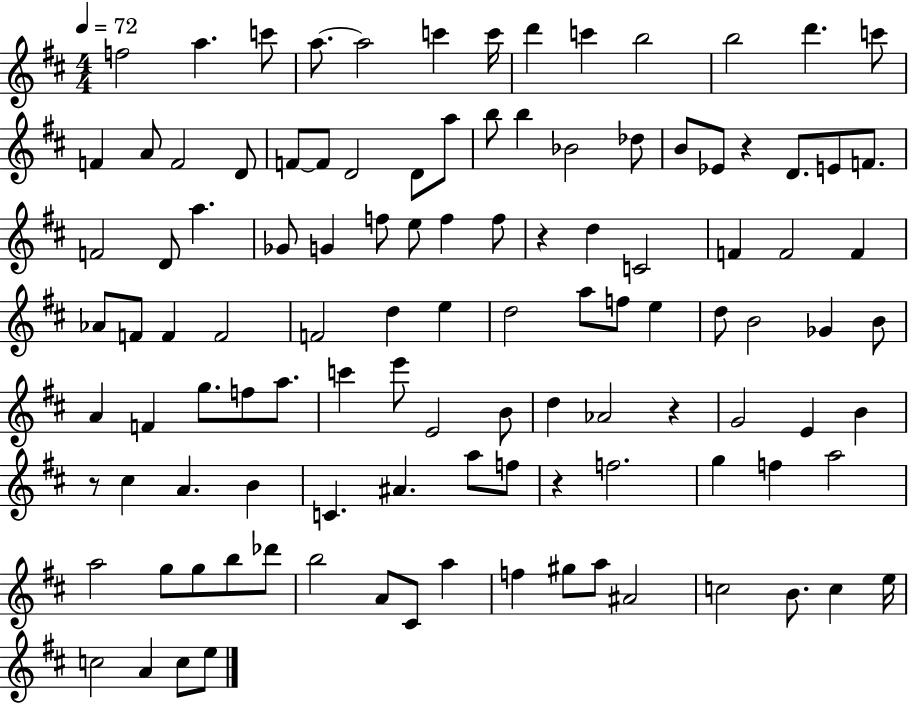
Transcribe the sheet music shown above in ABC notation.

X:1
T:
M:4/4
L:1/8
Q:1/4=72
K:D
=f4 a3 =c' | a3/2- a4 =c'2 =c'/2 | d'2 =c'2 b4 | b4 d'3 =c' |
=F2 A =F4 D | =F- =F D4 D a | b b2 _B4 _d | B _E z2 D3/2 =E =F3/2 |
=F4 D a3 | _G =G2 =f e =f2 =f | z2 d2 =C4 | =F2 =F4 =F2 |
_A =F =F2 =F4 | =F4 d2 e2 | d4 a =f e2 | d B4 _G2 B |
A2 =F2 g3/2 =f a3/2 | =c'2 e' E4 B | d2 _A4 z2 | G4 E2 B2 |
z c2 A3 B2 | =C3 ^A3 =a =f | z2 =f6 | g2 =f2 a4 |
a4 g g b _d' | b4 A C a2 | =f2 ^g a ^A4 | =c4 B3/2 =c2 e/2 |
=c4 A2 =c e |]